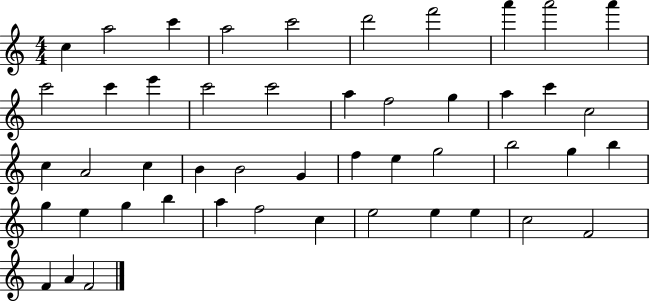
X:1
T:
M:4/4
L:1/8
K:C
c2 a4 c'2 | a4 c'4 | d'4 f'4 | a'2 a'4 a'2 |
c'4 c'2 e'2 | c'4 c'4 | a2 f4 g2 | a2 c'2 c4 |
c2 A4 c2 | B2 B4 G2 | f2 e2 g4 | b4 g2 b2 |
g2 e2 g2 b2 | a2 f4 c2 | e4 e2 e2 | c4 F4 |
F2 A2 F4 |]